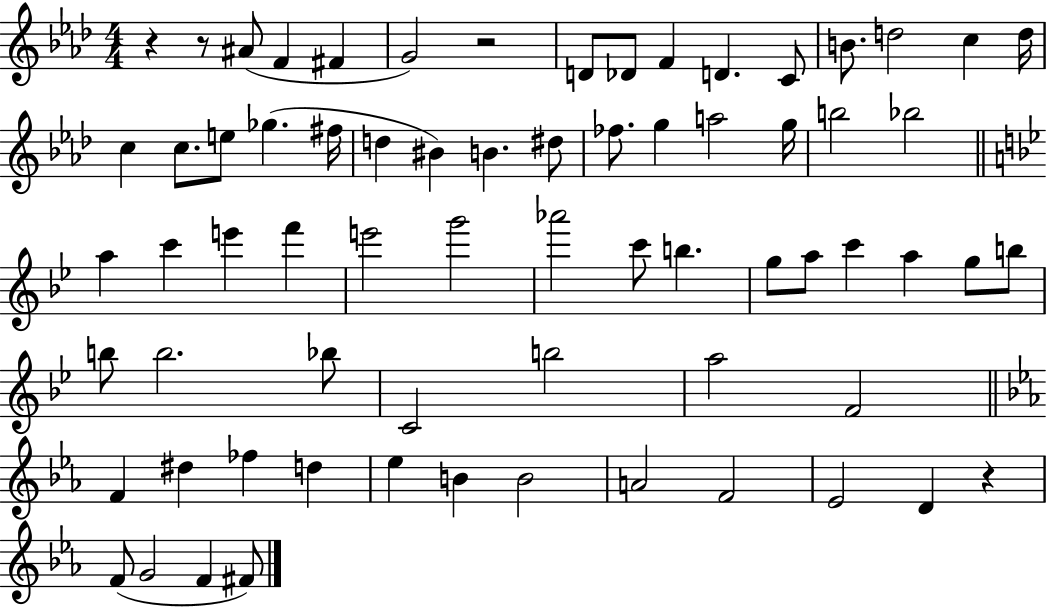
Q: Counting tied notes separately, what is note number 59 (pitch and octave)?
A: F4